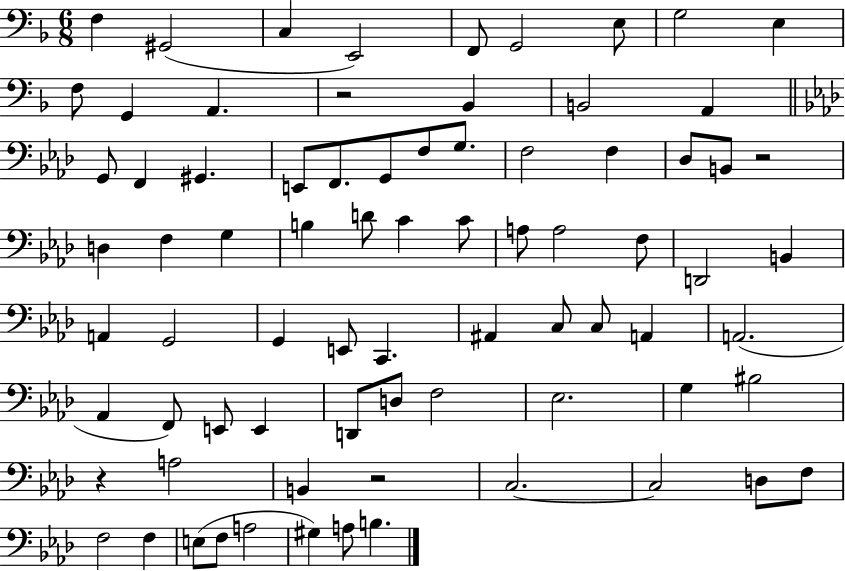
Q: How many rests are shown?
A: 4